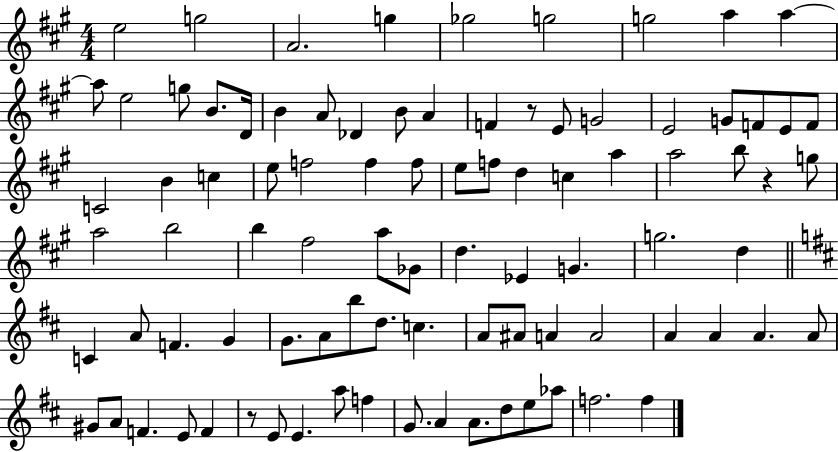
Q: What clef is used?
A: treble